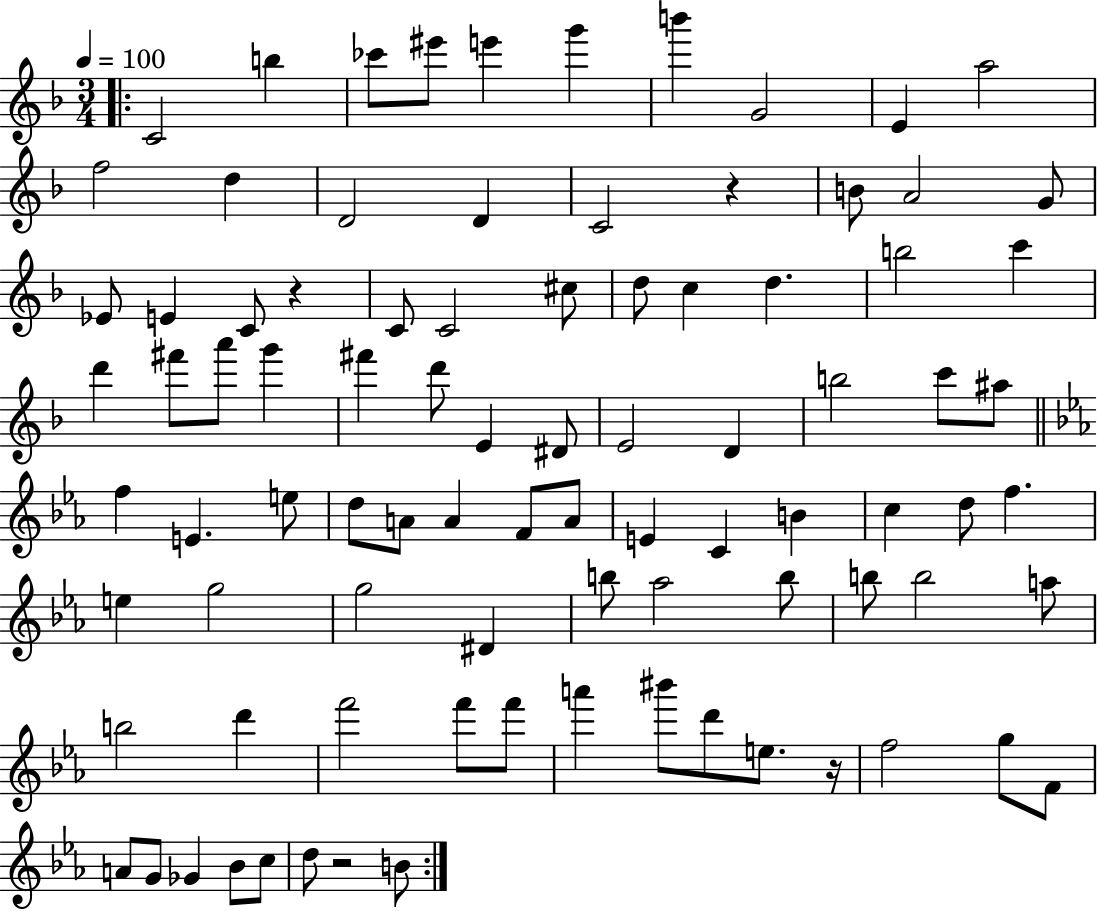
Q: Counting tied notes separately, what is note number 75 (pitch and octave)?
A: E5